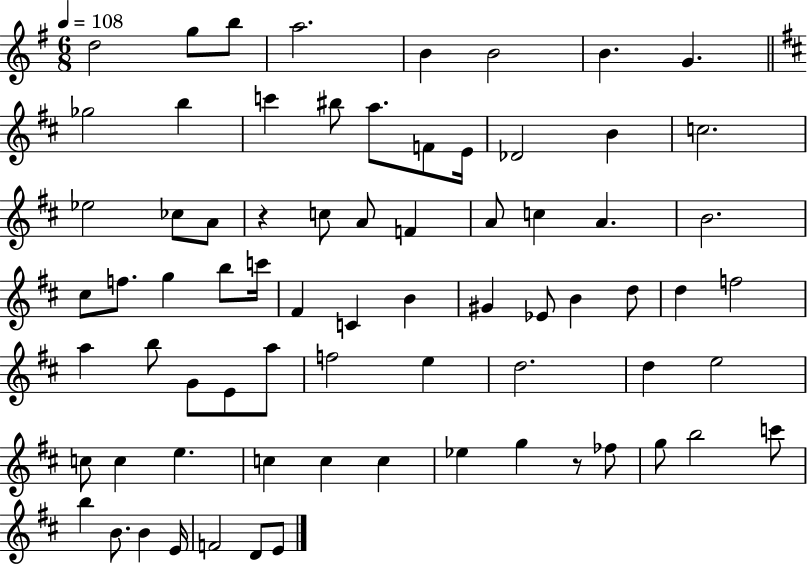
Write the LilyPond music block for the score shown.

{
  \clef treble
  \numericTimeSignature
  \time 6/8
  \key g \major
  \tempo 4 = 108
  d''2 g''8 b''8 | a''2. | b'4 b'2 | b'4. g'4. | \break \bar "||" \break \key d \major ges''2 b''4 | c'''4 bis''8 a''8. f'8 e'16 | des'2 b'4 | c''2. | \break ees''2 ces''8 a'8 | r4 c''8 a'8 f'4 | a'8 c''4 a'4. | b'2. | \break cis''8 f''8. g''4 b''8 c'''16 | fis'4 c'4 b'4 | gis'4 ees'8 b'4 d''8 | d''4 f''2 | \break a''4 b''8 g'8 e'8 a''8 | f''2 e''4 | d''2. | d''4 e''2 | \break c''8 c''4 e''4. | c''4 c''4 c''4 | ees''4 g''4 r8 fes''8 | g''8 b''2 c'''8 | \break b''4 b'8. b'4 e'16 | f'2 d'8 e'8 | \bar "|."
}